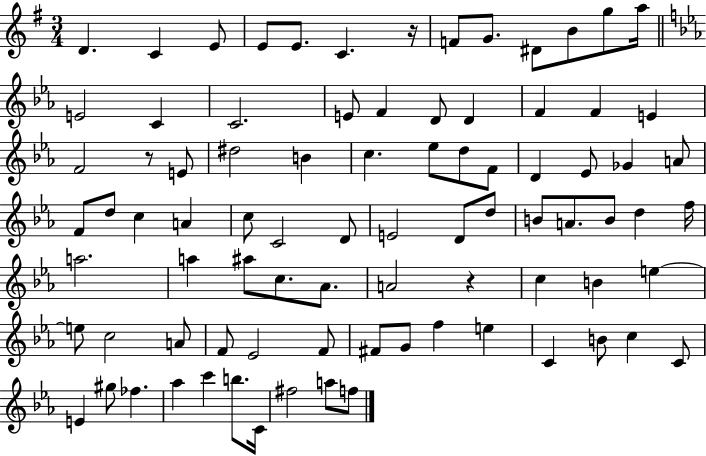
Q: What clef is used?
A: treble